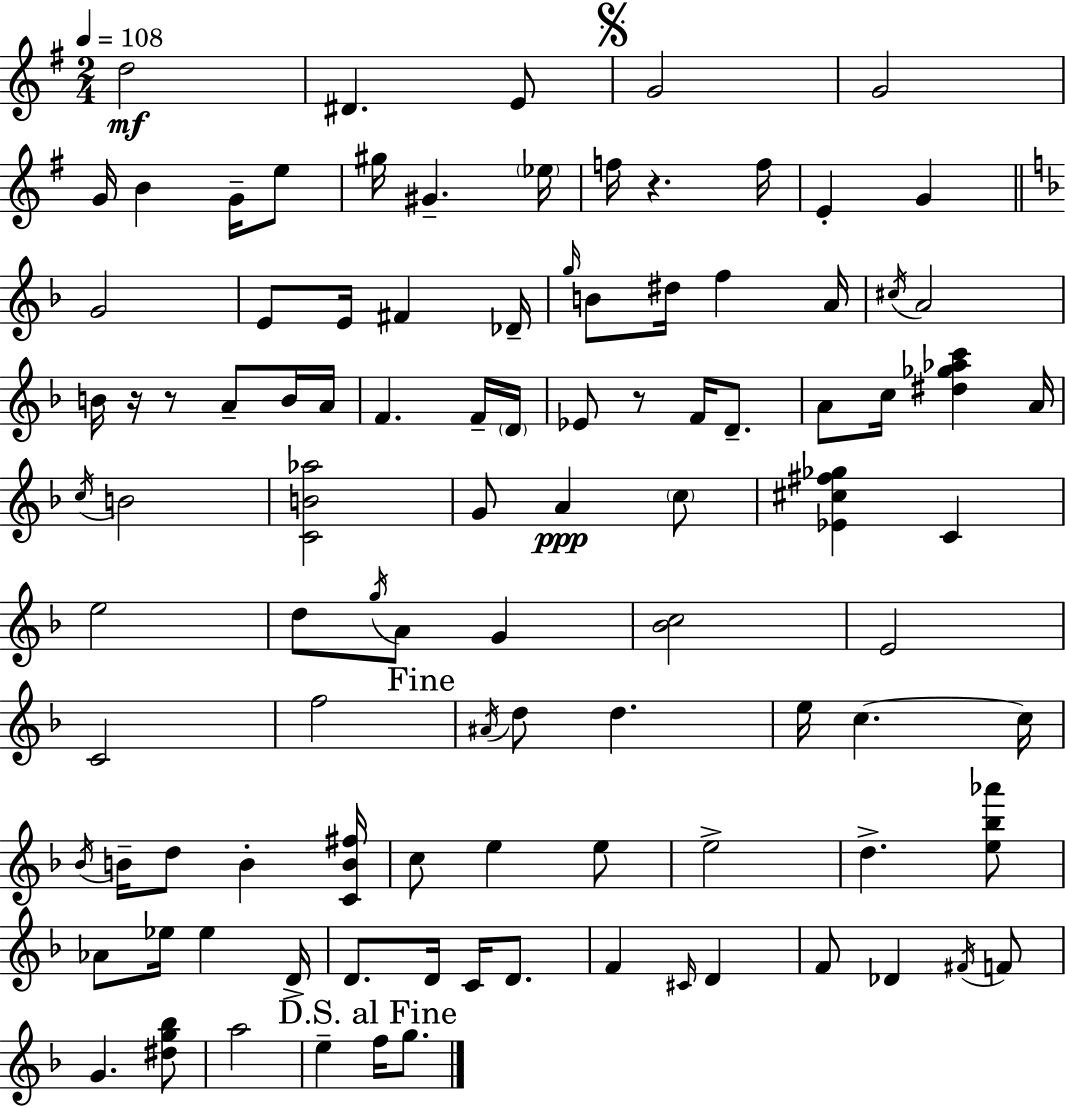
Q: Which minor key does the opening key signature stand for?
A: E minor